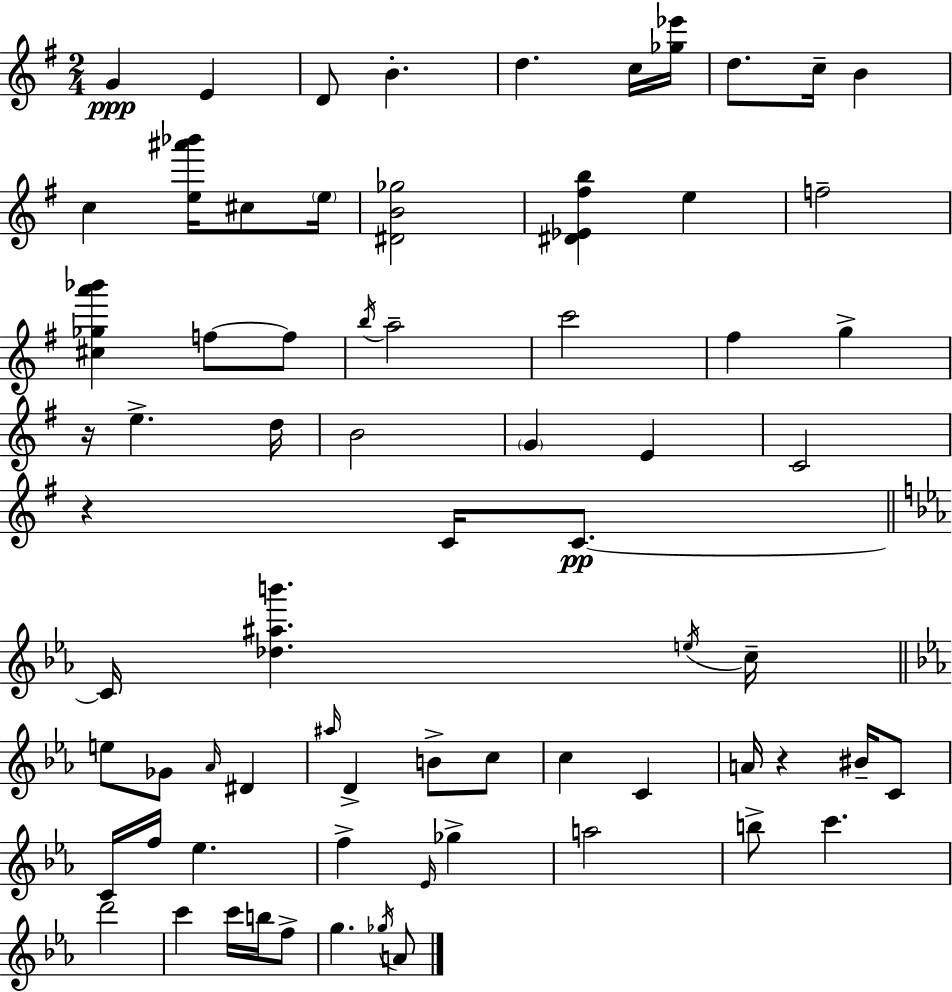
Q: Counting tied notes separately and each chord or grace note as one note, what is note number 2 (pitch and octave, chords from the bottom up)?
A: E4